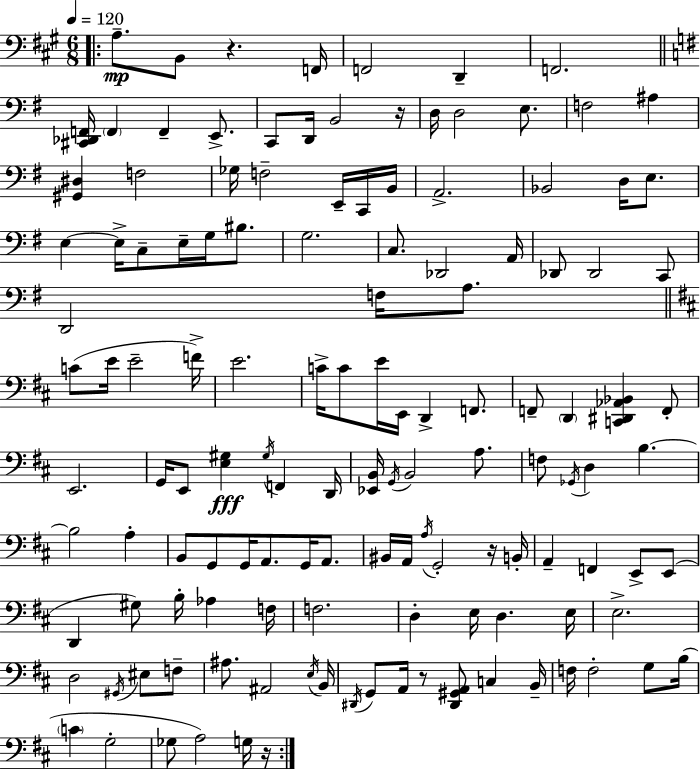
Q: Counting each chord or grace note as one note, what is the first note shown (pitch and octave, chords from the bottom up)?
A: A3